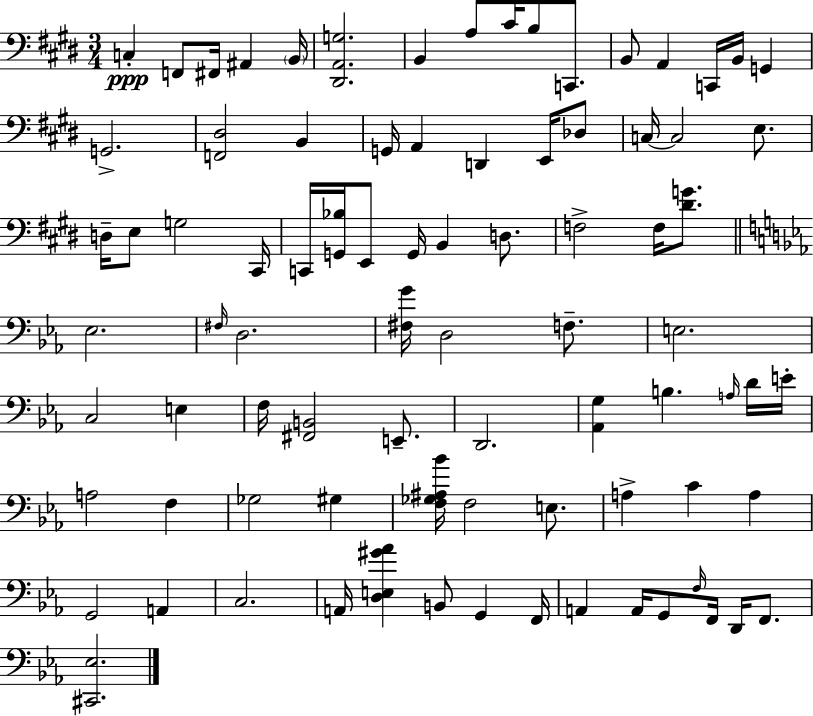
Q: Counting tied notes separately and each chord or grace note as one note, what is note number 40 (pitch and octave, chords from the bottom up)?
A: [D#4,G4]